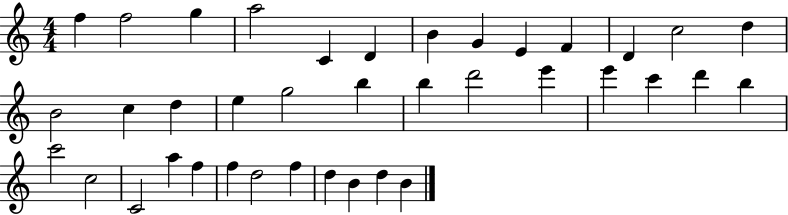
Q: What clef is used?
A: treble